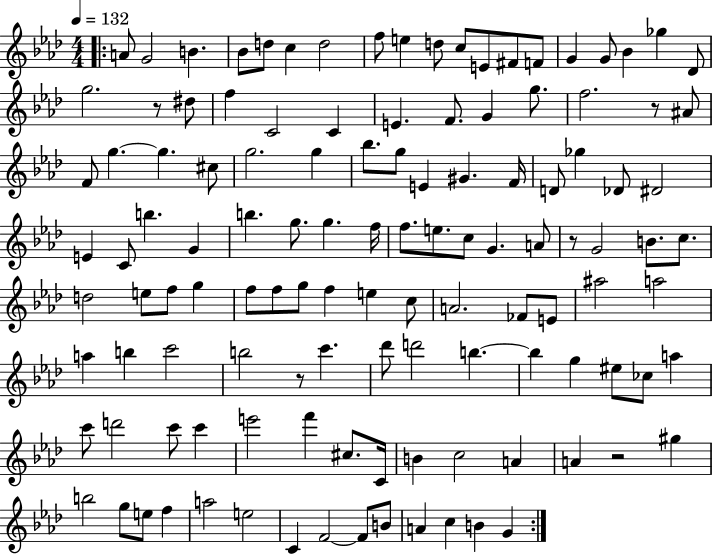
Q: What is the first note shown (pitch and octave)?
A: A4